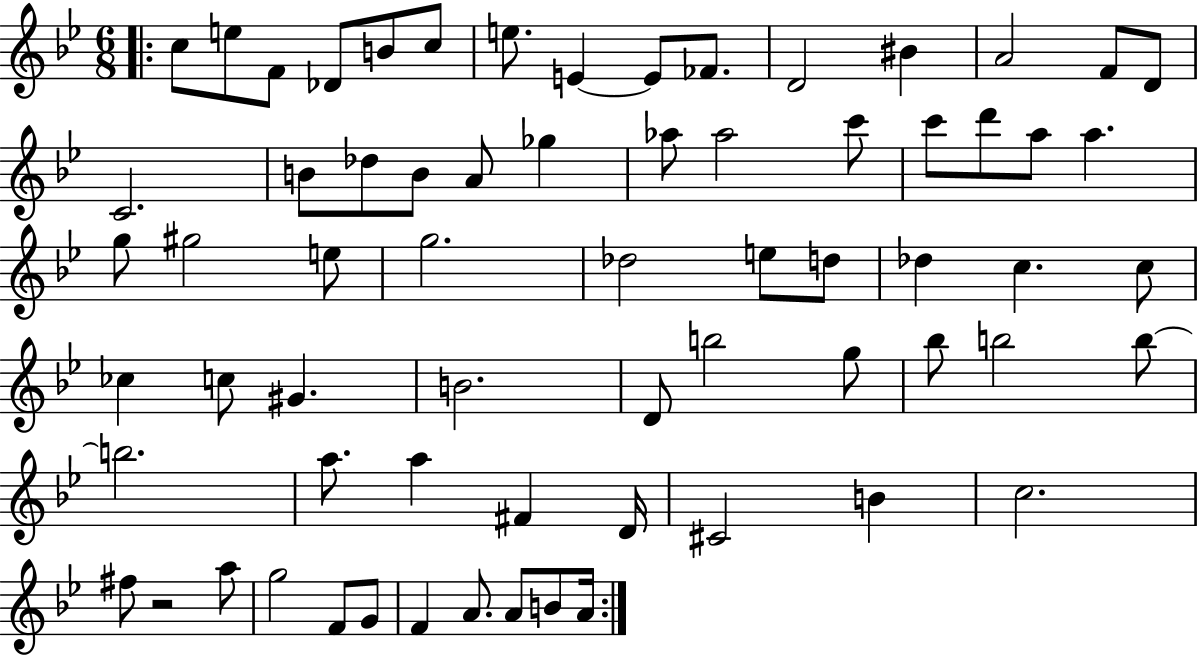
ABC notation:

X:1
T:
M:6/8
L:1/8
K:Bb
|: c =e F _D =B c | =e3/2 =E2- =E _F3/2 | D4 ^B2 | A4 F D |
C6 | =B _d =B A _g2 | _a _a4 c' | c' d' a a3 |
g ^g4 =e | g6 | _d4 =e =d | _d2 c3 c |
_c2 =c ^G3 | =B6 | D =b4 g | b =b4 =b- |
=b6 | a3/2 a2 ^F2 D/2 | ^C4 =B2 | c6 |
^f z4 a | g4 F G | F2 A3/2 A =B A/2 :|